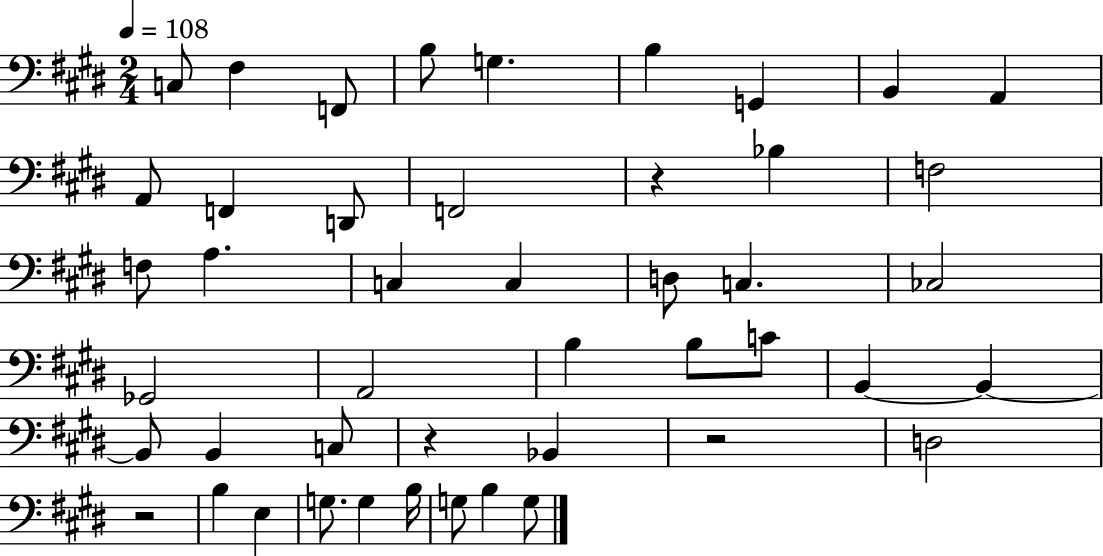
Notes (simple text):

C3/e F#3/q F2/e B3/e G3/q. B3/q G2/q B2/q A2/q A2/e F2/q D2/e F2/h R/q Bb3/q F3/h F3/e A3/q. C3/q C3/q D3/e C3/q. Cb3/h Gb2/h A2/h B3/q B3/e C4/e B2/q B2/q B2/e B2/q C3/e R/q Bb2/q R/h D3/h R/h B3/q E3/q G3/e. G3/q B3/s G3/e B3/q G3/e